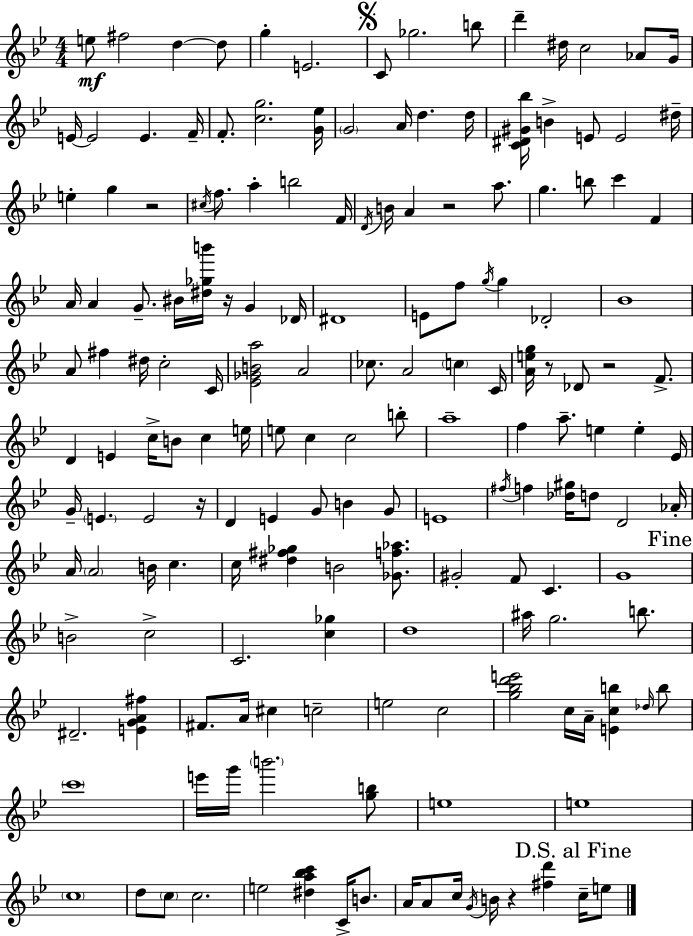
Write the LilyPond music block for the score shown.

{
  \clef treble
  \numericTimeSignature
  \time 4/4
  \key bes \major
  e''8\mf fis''2 d''4~ d''8 | g''4-. e'2. | \mark \markup { \musicglyph "scripts.segno" } c'8 ges''2. b''8 | d'''4-- dis''16 c''2 aes'8 g'16 | \break e'16~ e'2 e'4. f'16-- | f'8.-. <c'' g''>2. <g' ees''>16 | \parenthesize g'2 a'16 d''4. d''16 | <c' dis' gis' bes''>16 b'4-> e'8 e'2 dis''16-- | \break e''4-. g''4 r2 | \acciaccatura { cis''16 } f''8. a''4-. b''2 f'16 | \acciaccatura { d'16 } b'16 a'4 r2 a''8. | g''4. b''8 c'''4 f'4 | \break a'16 a'4 g'8.-- bis'16 <dis'' ges'' b'''>16 r16 g'4 des'16 | dis'1 | e'8 f''8 \acciaccatura { g''16 } g''4 des'2-. | bes'1 | \break a'8 fis''4 dis''16 c''2-. c'16 | <ees' ges' b' a''>2 a'2 | ces''8. a'2 \parenthesize c''4 c'16 | <a' e'' g''>16 r8 des'8 r2 f'8.-> | \break d'4 e'4 c''16-> b'8 c''4 e''16 | e''8 c''4 c''2 b''8-. | a''1-- | f''4 a''8.-- e''4 e''4-. ees'16 | \break g'16-- \parenthesize e'4. e'2 r16 | d'4 e'4 g'8 b'4 g'8 | e'1 | \acciaccatura { fis''16 } f''4 <des'' gis''>16 d''8 d'2 aes'16-. | \break a'16 \parenthesize a'2 b'16 c''4. | c''16 <dis'' fis'' ges''>4 b'2 <ges' f'' aes''>8. | gis'2-. f'8 c'4. | g'1 | \break \once \override Score.RehearsalMark.break-visibility = #begin-of-line-invisible \once \override Score.RehearsalMark.self-alignment-X = #RIGHT \mark "Fine" b'2-> c''2-> | c'2. <c'' ges''>4 | d''1 | ais''16 g''2. b''8. | \break dis'2.-- <e' g' a' fis''>4 | fis'8. a'16 cis''4 c''2-- | e''2 c''2 | <g'' bes'' d''' e'''>2 c''16 a'16-- <e' c'' b''>4 \grace { des''16 } b''8 | \break \parenthesize c'''1 | e'''16 g'''16 \parenthesize b'''2. <g'' b''>8 | e''1 | e''1 | \break \parenthesize c''1 | d''8 \parenthesize c''8 c''2. | e''2 <dis'' a'' bes'' c'''>4 c'16-> b'8. | a'16 a'8 c''16 \acciaccatura { g'16 } b'16 r4 <fis'' d'''>4 c''16-- e''8 | \break \once \override Score.RehearsalMark.break-visibility = #begin-of-line-invisible \once \override Score.RehearsalMark.self-alignment-X = #RIGHT \mark "D.S. al Fine" \bar "|."
}